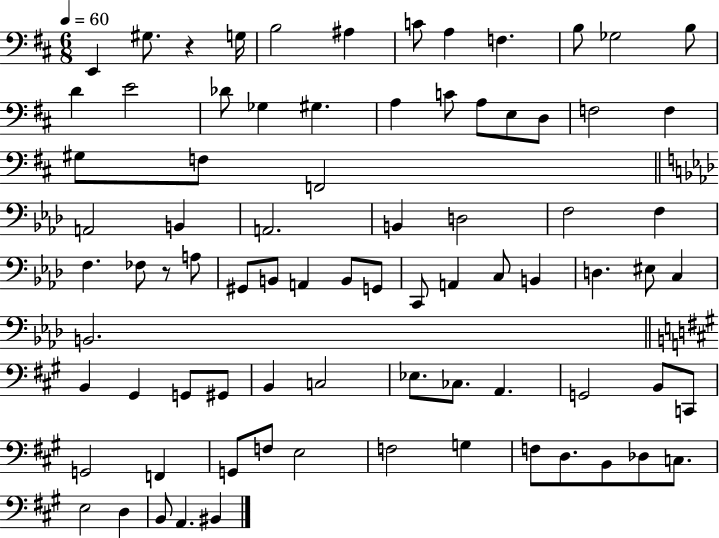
E2/q G#3/e. R/q G3/s B3/h A#3/q C4/e A3/q F3/q. B3/e Gb3/h B3/e D4/q E4/h Db4/e Gb3/q G#3/q. A3/q C4/e A3/e E3/e D3/e F3/h F3/q G#3/e F3/e F2/h A2/h B2/q A2/h. B2/q D3/h F3/h F3/q F3/q. Fb3/e R/e A3/e G#2/e B2/e A2/q B2/e G2/e C2/e A2/q C3/e B2/q D3/q. E#3/e C3/q B2/h. B2/q G#2/q G2/e G#2/e B2/q C3/h Eb3/e. Cb3/e. A2/q. G2/h B2/e C2/e G2/h F2/q G2/e F3/e E3/h F3/h G3/q F3/e D3/e. B2/e Db3/e C3/e. E3/h D3/q B2/e A2/q. B#2/q